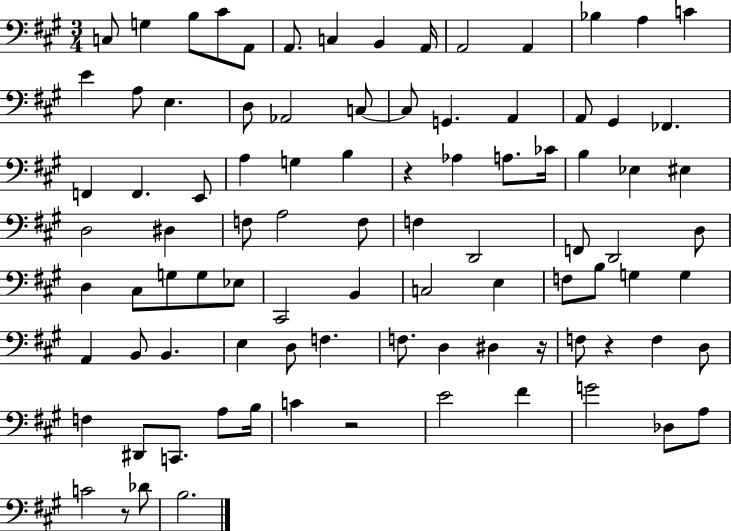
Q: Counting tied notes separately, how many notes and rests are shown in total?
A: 92